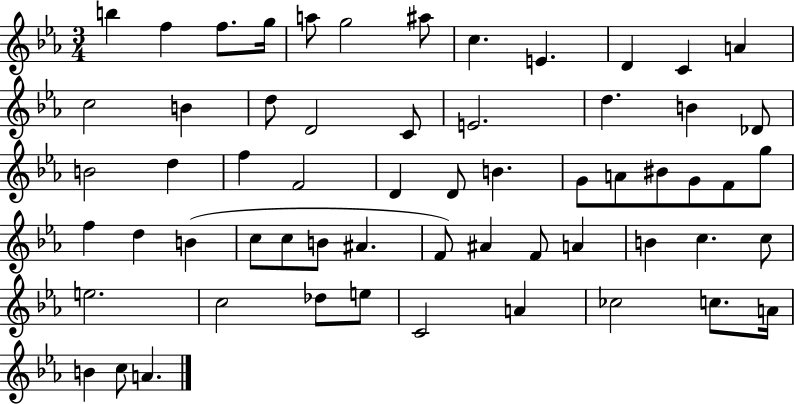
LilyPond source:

{
  \clef treble
  \numericTimeSignature
  \time 3/4
  \key ees \major
  b''4 f''4 f''8. g''16 | a''8 g''2 ais''8 | c''4. e'4. | d'4 c'4 a'4 | \break c''2 b'4 | d''8 d'2 c'8 | e'2. | d''4. b'4 des'8 | \break b'2 d''4 | f''4 f'2 | d'4 d'8 b'4. | g'8 a'8 bis'8 g'8 f'8 g''8 | \break f''4 d''4 b'4( | c''8 c''8 b'8 ais'4. | f'8) ais'4 f'8 a'4 | b'4 c''4. c''8 | \break e''2. | c''2 des''8 e''8 | c'2 a'4 | ces''2 c''8. a'16 | \break b'4 c''8 a'4. | \bar "|."
}